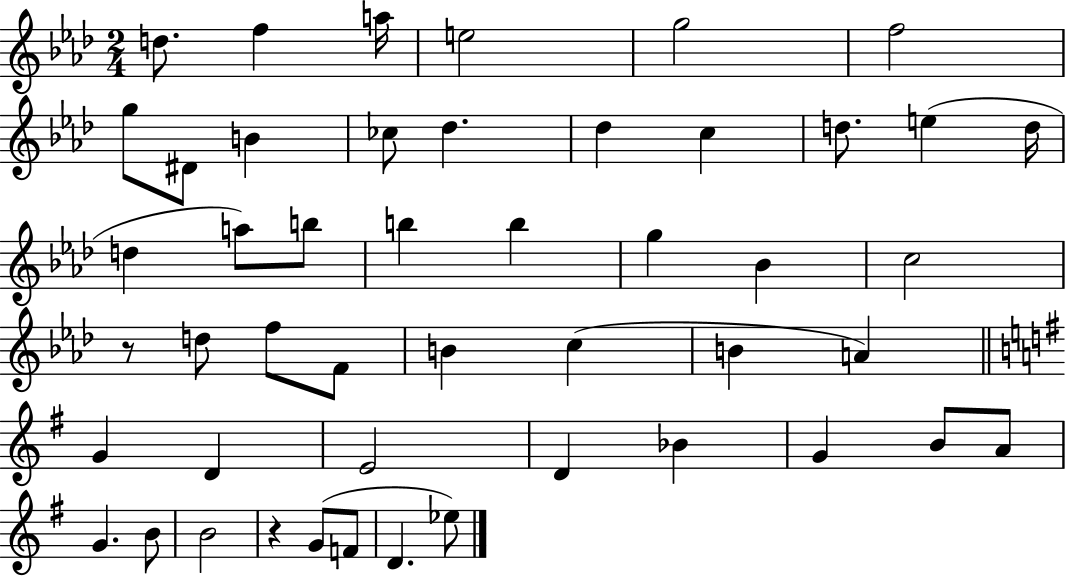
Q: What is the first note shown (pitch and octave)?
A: D5